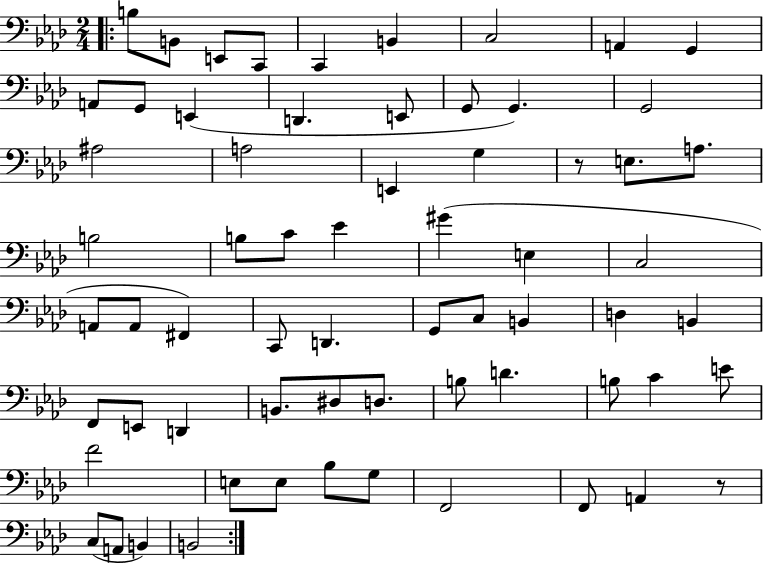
B3/e B2/e E2/e C2/e C2/q B2/q C3/h A2/q G2/q A2/e G2/e E2/q D2/q. E2/e G2/e G2/q. G2/h A#3/h A3/h E2/q G3/q R/e E3/e. A3/e. B3/h B3/e C4/e Eb4/q G#4/q E3/q C3/h A2/e A2/e F#2/q C2/e D2/q. G2/e C3/e B2/q D3/q B2/q F2/e E2/e D2/q B2/e. D#3/e D3/e. B3/e D4/q. B3/e C4/q E4/e F4/h E3/e E3/e Bb3/e G3/e F2/h F2/e A2/q R/e C3/e A2/e B2/q B2/h